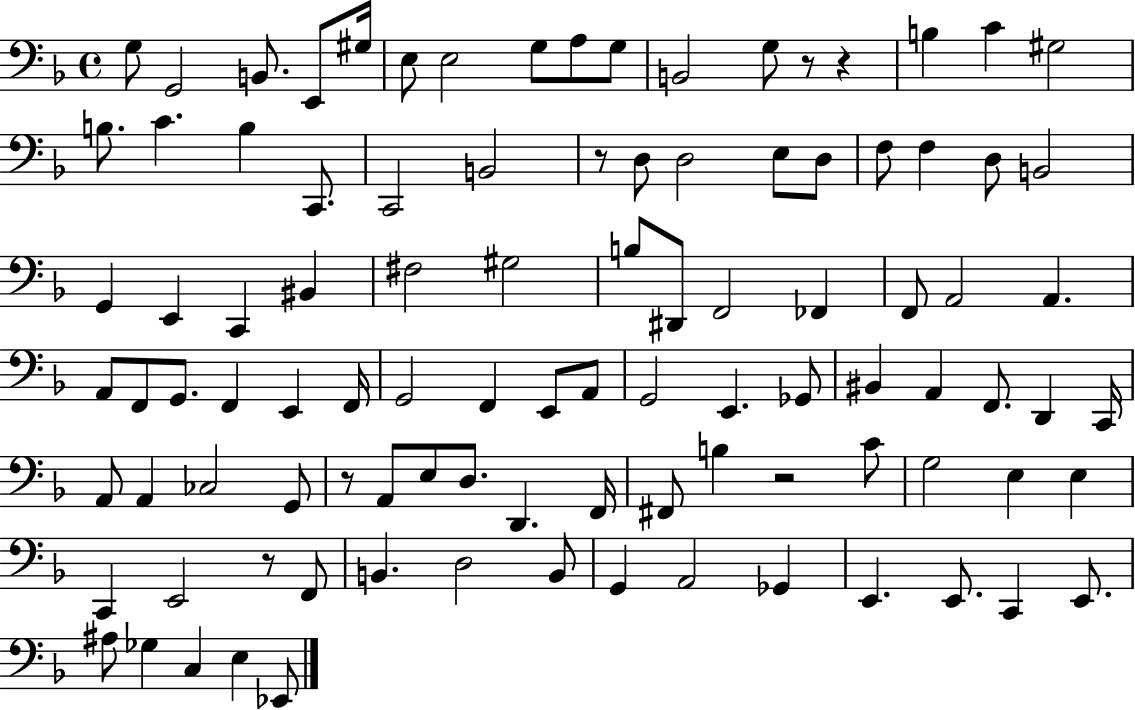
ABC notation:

X:1
T:
M:C
L:1/8
K:F clef=bass
G, G,,4 =B,,3/2 E,, ^G,/2 | E, E,4 G, A, G, | =B,,4 G, z z2 | =B,2 C2 ^G,4 |
=B,3/2 C3 =B,2 C,,3/2 | C,,4 =B,,4 | z D, D,4 E, D, | F, F,2 D, =B,,4 |
G,,2 E,,2 C,,2 ^B,,2 | ^F,4 ^G,4 | =B, ^D,, F,,4 _F,,2 | F,, A,,4 A,,3 |
A,, F,, G,,3/2 F,,2 E,,2 F,,/2 | G,,4 F,,2 E,, A,, | G,,4 E,,3 _G,, | ^B,,2 A,,2 F,,3/2 D,,2 C,,/2 |
A,, A,,2 _C,4 G,, | z A,, E, D,3/2 D,,3 F,,/2 | ^F,, =B,2 z4 C | G,4 E,2 E,2 |
C,,2 E,,4 z F,, | =B,,3 D,4 =B,, | G,,2 A,,4 _G,,2 | E,,3 E,,3/2 C,,2 E,,3/2 |
^A, _G,2 C,2 E,2 _E,, |]